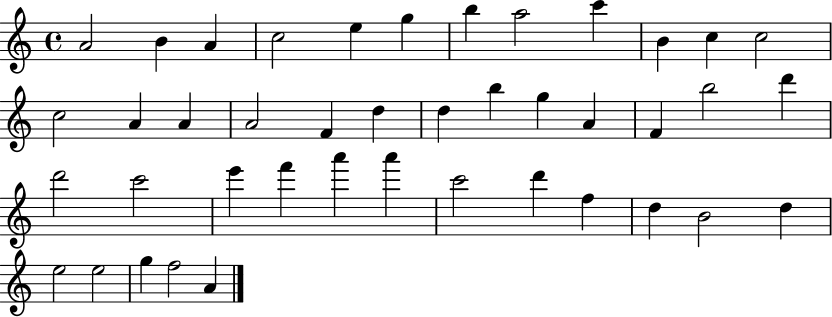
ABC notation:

X:1
T:
M:C
L:1/8
K:C
A4 B2 A2 | c4 e2 g2 | b2 a4 c'2 | B2 c2 c4 |
c4 A2 A2 | A4 F2 d2 | d2 b2 g2 A2 | F2 b4 d'2 |
d'4 c'4 | e'2 f'2 a'2 a'2 | c'4 d'2 f2 | d2 B4 d2 |
e4 e4 | g2 f4 A2 |]